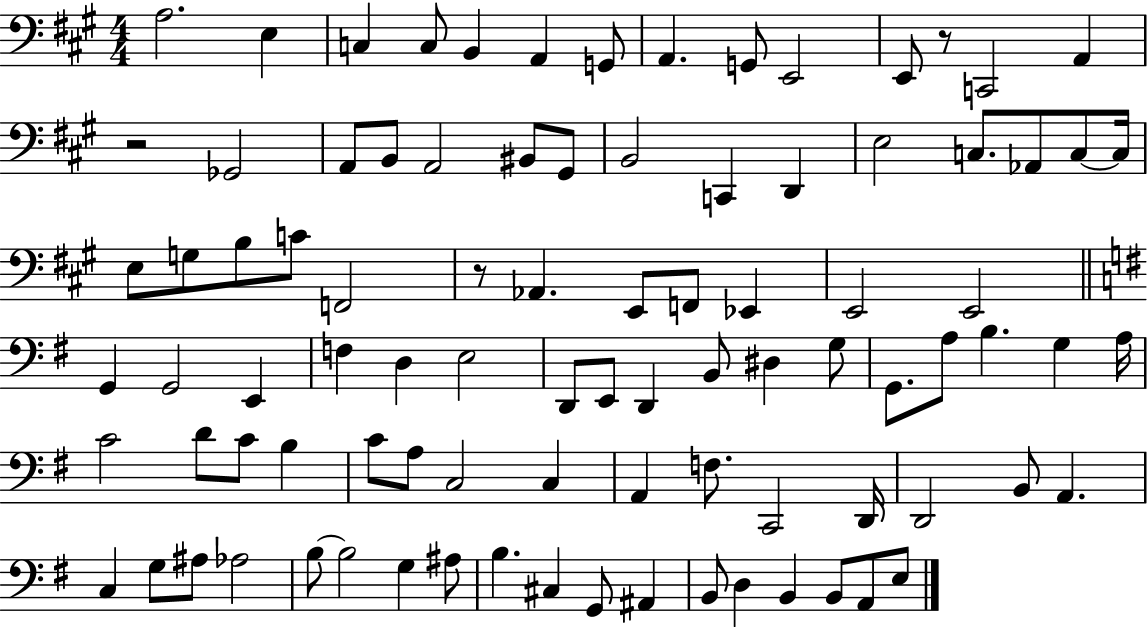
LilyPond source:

{
  \clef bass
  \numericTimeSignature
  \time 4/4
  \key a \major
  a2. e4 | c4 c8 b,4 a,4 g,8 | a,4. g,8 e,2 | e,8 r8 c,2 a,4 | \break r2 ges,2 | a,8 b,8 a,2 bis,8 gis,8 | b,2 c,4 d,4 | e2 c8. aes,8 c8~ c16 | \break e8 g8 b8 c'8 f,2 | r8 aes,4. e,8 f,8 ees,4 | e,2 e,2 | \bar "||" \break \key g \major g,4 g,2 e,4 | f4 d4 e2 | d,8 e,8 d,4 b,8 dis4 g8 | g,8. a8 b4. g4 a16 | \break c'2 d'8 c'8 b4 | c'8 a8 c2 c4 | a,4 f8. c,2 d,16 | d,2 b,8 a,4. | \break c4 g8 ais8 aes2 | b8~ b2 g4 ais8 | b4. cis4 g,8 ais,4 | b,8 d4 b,4 b,8 a,8 e8 | \break \bar "|."
}